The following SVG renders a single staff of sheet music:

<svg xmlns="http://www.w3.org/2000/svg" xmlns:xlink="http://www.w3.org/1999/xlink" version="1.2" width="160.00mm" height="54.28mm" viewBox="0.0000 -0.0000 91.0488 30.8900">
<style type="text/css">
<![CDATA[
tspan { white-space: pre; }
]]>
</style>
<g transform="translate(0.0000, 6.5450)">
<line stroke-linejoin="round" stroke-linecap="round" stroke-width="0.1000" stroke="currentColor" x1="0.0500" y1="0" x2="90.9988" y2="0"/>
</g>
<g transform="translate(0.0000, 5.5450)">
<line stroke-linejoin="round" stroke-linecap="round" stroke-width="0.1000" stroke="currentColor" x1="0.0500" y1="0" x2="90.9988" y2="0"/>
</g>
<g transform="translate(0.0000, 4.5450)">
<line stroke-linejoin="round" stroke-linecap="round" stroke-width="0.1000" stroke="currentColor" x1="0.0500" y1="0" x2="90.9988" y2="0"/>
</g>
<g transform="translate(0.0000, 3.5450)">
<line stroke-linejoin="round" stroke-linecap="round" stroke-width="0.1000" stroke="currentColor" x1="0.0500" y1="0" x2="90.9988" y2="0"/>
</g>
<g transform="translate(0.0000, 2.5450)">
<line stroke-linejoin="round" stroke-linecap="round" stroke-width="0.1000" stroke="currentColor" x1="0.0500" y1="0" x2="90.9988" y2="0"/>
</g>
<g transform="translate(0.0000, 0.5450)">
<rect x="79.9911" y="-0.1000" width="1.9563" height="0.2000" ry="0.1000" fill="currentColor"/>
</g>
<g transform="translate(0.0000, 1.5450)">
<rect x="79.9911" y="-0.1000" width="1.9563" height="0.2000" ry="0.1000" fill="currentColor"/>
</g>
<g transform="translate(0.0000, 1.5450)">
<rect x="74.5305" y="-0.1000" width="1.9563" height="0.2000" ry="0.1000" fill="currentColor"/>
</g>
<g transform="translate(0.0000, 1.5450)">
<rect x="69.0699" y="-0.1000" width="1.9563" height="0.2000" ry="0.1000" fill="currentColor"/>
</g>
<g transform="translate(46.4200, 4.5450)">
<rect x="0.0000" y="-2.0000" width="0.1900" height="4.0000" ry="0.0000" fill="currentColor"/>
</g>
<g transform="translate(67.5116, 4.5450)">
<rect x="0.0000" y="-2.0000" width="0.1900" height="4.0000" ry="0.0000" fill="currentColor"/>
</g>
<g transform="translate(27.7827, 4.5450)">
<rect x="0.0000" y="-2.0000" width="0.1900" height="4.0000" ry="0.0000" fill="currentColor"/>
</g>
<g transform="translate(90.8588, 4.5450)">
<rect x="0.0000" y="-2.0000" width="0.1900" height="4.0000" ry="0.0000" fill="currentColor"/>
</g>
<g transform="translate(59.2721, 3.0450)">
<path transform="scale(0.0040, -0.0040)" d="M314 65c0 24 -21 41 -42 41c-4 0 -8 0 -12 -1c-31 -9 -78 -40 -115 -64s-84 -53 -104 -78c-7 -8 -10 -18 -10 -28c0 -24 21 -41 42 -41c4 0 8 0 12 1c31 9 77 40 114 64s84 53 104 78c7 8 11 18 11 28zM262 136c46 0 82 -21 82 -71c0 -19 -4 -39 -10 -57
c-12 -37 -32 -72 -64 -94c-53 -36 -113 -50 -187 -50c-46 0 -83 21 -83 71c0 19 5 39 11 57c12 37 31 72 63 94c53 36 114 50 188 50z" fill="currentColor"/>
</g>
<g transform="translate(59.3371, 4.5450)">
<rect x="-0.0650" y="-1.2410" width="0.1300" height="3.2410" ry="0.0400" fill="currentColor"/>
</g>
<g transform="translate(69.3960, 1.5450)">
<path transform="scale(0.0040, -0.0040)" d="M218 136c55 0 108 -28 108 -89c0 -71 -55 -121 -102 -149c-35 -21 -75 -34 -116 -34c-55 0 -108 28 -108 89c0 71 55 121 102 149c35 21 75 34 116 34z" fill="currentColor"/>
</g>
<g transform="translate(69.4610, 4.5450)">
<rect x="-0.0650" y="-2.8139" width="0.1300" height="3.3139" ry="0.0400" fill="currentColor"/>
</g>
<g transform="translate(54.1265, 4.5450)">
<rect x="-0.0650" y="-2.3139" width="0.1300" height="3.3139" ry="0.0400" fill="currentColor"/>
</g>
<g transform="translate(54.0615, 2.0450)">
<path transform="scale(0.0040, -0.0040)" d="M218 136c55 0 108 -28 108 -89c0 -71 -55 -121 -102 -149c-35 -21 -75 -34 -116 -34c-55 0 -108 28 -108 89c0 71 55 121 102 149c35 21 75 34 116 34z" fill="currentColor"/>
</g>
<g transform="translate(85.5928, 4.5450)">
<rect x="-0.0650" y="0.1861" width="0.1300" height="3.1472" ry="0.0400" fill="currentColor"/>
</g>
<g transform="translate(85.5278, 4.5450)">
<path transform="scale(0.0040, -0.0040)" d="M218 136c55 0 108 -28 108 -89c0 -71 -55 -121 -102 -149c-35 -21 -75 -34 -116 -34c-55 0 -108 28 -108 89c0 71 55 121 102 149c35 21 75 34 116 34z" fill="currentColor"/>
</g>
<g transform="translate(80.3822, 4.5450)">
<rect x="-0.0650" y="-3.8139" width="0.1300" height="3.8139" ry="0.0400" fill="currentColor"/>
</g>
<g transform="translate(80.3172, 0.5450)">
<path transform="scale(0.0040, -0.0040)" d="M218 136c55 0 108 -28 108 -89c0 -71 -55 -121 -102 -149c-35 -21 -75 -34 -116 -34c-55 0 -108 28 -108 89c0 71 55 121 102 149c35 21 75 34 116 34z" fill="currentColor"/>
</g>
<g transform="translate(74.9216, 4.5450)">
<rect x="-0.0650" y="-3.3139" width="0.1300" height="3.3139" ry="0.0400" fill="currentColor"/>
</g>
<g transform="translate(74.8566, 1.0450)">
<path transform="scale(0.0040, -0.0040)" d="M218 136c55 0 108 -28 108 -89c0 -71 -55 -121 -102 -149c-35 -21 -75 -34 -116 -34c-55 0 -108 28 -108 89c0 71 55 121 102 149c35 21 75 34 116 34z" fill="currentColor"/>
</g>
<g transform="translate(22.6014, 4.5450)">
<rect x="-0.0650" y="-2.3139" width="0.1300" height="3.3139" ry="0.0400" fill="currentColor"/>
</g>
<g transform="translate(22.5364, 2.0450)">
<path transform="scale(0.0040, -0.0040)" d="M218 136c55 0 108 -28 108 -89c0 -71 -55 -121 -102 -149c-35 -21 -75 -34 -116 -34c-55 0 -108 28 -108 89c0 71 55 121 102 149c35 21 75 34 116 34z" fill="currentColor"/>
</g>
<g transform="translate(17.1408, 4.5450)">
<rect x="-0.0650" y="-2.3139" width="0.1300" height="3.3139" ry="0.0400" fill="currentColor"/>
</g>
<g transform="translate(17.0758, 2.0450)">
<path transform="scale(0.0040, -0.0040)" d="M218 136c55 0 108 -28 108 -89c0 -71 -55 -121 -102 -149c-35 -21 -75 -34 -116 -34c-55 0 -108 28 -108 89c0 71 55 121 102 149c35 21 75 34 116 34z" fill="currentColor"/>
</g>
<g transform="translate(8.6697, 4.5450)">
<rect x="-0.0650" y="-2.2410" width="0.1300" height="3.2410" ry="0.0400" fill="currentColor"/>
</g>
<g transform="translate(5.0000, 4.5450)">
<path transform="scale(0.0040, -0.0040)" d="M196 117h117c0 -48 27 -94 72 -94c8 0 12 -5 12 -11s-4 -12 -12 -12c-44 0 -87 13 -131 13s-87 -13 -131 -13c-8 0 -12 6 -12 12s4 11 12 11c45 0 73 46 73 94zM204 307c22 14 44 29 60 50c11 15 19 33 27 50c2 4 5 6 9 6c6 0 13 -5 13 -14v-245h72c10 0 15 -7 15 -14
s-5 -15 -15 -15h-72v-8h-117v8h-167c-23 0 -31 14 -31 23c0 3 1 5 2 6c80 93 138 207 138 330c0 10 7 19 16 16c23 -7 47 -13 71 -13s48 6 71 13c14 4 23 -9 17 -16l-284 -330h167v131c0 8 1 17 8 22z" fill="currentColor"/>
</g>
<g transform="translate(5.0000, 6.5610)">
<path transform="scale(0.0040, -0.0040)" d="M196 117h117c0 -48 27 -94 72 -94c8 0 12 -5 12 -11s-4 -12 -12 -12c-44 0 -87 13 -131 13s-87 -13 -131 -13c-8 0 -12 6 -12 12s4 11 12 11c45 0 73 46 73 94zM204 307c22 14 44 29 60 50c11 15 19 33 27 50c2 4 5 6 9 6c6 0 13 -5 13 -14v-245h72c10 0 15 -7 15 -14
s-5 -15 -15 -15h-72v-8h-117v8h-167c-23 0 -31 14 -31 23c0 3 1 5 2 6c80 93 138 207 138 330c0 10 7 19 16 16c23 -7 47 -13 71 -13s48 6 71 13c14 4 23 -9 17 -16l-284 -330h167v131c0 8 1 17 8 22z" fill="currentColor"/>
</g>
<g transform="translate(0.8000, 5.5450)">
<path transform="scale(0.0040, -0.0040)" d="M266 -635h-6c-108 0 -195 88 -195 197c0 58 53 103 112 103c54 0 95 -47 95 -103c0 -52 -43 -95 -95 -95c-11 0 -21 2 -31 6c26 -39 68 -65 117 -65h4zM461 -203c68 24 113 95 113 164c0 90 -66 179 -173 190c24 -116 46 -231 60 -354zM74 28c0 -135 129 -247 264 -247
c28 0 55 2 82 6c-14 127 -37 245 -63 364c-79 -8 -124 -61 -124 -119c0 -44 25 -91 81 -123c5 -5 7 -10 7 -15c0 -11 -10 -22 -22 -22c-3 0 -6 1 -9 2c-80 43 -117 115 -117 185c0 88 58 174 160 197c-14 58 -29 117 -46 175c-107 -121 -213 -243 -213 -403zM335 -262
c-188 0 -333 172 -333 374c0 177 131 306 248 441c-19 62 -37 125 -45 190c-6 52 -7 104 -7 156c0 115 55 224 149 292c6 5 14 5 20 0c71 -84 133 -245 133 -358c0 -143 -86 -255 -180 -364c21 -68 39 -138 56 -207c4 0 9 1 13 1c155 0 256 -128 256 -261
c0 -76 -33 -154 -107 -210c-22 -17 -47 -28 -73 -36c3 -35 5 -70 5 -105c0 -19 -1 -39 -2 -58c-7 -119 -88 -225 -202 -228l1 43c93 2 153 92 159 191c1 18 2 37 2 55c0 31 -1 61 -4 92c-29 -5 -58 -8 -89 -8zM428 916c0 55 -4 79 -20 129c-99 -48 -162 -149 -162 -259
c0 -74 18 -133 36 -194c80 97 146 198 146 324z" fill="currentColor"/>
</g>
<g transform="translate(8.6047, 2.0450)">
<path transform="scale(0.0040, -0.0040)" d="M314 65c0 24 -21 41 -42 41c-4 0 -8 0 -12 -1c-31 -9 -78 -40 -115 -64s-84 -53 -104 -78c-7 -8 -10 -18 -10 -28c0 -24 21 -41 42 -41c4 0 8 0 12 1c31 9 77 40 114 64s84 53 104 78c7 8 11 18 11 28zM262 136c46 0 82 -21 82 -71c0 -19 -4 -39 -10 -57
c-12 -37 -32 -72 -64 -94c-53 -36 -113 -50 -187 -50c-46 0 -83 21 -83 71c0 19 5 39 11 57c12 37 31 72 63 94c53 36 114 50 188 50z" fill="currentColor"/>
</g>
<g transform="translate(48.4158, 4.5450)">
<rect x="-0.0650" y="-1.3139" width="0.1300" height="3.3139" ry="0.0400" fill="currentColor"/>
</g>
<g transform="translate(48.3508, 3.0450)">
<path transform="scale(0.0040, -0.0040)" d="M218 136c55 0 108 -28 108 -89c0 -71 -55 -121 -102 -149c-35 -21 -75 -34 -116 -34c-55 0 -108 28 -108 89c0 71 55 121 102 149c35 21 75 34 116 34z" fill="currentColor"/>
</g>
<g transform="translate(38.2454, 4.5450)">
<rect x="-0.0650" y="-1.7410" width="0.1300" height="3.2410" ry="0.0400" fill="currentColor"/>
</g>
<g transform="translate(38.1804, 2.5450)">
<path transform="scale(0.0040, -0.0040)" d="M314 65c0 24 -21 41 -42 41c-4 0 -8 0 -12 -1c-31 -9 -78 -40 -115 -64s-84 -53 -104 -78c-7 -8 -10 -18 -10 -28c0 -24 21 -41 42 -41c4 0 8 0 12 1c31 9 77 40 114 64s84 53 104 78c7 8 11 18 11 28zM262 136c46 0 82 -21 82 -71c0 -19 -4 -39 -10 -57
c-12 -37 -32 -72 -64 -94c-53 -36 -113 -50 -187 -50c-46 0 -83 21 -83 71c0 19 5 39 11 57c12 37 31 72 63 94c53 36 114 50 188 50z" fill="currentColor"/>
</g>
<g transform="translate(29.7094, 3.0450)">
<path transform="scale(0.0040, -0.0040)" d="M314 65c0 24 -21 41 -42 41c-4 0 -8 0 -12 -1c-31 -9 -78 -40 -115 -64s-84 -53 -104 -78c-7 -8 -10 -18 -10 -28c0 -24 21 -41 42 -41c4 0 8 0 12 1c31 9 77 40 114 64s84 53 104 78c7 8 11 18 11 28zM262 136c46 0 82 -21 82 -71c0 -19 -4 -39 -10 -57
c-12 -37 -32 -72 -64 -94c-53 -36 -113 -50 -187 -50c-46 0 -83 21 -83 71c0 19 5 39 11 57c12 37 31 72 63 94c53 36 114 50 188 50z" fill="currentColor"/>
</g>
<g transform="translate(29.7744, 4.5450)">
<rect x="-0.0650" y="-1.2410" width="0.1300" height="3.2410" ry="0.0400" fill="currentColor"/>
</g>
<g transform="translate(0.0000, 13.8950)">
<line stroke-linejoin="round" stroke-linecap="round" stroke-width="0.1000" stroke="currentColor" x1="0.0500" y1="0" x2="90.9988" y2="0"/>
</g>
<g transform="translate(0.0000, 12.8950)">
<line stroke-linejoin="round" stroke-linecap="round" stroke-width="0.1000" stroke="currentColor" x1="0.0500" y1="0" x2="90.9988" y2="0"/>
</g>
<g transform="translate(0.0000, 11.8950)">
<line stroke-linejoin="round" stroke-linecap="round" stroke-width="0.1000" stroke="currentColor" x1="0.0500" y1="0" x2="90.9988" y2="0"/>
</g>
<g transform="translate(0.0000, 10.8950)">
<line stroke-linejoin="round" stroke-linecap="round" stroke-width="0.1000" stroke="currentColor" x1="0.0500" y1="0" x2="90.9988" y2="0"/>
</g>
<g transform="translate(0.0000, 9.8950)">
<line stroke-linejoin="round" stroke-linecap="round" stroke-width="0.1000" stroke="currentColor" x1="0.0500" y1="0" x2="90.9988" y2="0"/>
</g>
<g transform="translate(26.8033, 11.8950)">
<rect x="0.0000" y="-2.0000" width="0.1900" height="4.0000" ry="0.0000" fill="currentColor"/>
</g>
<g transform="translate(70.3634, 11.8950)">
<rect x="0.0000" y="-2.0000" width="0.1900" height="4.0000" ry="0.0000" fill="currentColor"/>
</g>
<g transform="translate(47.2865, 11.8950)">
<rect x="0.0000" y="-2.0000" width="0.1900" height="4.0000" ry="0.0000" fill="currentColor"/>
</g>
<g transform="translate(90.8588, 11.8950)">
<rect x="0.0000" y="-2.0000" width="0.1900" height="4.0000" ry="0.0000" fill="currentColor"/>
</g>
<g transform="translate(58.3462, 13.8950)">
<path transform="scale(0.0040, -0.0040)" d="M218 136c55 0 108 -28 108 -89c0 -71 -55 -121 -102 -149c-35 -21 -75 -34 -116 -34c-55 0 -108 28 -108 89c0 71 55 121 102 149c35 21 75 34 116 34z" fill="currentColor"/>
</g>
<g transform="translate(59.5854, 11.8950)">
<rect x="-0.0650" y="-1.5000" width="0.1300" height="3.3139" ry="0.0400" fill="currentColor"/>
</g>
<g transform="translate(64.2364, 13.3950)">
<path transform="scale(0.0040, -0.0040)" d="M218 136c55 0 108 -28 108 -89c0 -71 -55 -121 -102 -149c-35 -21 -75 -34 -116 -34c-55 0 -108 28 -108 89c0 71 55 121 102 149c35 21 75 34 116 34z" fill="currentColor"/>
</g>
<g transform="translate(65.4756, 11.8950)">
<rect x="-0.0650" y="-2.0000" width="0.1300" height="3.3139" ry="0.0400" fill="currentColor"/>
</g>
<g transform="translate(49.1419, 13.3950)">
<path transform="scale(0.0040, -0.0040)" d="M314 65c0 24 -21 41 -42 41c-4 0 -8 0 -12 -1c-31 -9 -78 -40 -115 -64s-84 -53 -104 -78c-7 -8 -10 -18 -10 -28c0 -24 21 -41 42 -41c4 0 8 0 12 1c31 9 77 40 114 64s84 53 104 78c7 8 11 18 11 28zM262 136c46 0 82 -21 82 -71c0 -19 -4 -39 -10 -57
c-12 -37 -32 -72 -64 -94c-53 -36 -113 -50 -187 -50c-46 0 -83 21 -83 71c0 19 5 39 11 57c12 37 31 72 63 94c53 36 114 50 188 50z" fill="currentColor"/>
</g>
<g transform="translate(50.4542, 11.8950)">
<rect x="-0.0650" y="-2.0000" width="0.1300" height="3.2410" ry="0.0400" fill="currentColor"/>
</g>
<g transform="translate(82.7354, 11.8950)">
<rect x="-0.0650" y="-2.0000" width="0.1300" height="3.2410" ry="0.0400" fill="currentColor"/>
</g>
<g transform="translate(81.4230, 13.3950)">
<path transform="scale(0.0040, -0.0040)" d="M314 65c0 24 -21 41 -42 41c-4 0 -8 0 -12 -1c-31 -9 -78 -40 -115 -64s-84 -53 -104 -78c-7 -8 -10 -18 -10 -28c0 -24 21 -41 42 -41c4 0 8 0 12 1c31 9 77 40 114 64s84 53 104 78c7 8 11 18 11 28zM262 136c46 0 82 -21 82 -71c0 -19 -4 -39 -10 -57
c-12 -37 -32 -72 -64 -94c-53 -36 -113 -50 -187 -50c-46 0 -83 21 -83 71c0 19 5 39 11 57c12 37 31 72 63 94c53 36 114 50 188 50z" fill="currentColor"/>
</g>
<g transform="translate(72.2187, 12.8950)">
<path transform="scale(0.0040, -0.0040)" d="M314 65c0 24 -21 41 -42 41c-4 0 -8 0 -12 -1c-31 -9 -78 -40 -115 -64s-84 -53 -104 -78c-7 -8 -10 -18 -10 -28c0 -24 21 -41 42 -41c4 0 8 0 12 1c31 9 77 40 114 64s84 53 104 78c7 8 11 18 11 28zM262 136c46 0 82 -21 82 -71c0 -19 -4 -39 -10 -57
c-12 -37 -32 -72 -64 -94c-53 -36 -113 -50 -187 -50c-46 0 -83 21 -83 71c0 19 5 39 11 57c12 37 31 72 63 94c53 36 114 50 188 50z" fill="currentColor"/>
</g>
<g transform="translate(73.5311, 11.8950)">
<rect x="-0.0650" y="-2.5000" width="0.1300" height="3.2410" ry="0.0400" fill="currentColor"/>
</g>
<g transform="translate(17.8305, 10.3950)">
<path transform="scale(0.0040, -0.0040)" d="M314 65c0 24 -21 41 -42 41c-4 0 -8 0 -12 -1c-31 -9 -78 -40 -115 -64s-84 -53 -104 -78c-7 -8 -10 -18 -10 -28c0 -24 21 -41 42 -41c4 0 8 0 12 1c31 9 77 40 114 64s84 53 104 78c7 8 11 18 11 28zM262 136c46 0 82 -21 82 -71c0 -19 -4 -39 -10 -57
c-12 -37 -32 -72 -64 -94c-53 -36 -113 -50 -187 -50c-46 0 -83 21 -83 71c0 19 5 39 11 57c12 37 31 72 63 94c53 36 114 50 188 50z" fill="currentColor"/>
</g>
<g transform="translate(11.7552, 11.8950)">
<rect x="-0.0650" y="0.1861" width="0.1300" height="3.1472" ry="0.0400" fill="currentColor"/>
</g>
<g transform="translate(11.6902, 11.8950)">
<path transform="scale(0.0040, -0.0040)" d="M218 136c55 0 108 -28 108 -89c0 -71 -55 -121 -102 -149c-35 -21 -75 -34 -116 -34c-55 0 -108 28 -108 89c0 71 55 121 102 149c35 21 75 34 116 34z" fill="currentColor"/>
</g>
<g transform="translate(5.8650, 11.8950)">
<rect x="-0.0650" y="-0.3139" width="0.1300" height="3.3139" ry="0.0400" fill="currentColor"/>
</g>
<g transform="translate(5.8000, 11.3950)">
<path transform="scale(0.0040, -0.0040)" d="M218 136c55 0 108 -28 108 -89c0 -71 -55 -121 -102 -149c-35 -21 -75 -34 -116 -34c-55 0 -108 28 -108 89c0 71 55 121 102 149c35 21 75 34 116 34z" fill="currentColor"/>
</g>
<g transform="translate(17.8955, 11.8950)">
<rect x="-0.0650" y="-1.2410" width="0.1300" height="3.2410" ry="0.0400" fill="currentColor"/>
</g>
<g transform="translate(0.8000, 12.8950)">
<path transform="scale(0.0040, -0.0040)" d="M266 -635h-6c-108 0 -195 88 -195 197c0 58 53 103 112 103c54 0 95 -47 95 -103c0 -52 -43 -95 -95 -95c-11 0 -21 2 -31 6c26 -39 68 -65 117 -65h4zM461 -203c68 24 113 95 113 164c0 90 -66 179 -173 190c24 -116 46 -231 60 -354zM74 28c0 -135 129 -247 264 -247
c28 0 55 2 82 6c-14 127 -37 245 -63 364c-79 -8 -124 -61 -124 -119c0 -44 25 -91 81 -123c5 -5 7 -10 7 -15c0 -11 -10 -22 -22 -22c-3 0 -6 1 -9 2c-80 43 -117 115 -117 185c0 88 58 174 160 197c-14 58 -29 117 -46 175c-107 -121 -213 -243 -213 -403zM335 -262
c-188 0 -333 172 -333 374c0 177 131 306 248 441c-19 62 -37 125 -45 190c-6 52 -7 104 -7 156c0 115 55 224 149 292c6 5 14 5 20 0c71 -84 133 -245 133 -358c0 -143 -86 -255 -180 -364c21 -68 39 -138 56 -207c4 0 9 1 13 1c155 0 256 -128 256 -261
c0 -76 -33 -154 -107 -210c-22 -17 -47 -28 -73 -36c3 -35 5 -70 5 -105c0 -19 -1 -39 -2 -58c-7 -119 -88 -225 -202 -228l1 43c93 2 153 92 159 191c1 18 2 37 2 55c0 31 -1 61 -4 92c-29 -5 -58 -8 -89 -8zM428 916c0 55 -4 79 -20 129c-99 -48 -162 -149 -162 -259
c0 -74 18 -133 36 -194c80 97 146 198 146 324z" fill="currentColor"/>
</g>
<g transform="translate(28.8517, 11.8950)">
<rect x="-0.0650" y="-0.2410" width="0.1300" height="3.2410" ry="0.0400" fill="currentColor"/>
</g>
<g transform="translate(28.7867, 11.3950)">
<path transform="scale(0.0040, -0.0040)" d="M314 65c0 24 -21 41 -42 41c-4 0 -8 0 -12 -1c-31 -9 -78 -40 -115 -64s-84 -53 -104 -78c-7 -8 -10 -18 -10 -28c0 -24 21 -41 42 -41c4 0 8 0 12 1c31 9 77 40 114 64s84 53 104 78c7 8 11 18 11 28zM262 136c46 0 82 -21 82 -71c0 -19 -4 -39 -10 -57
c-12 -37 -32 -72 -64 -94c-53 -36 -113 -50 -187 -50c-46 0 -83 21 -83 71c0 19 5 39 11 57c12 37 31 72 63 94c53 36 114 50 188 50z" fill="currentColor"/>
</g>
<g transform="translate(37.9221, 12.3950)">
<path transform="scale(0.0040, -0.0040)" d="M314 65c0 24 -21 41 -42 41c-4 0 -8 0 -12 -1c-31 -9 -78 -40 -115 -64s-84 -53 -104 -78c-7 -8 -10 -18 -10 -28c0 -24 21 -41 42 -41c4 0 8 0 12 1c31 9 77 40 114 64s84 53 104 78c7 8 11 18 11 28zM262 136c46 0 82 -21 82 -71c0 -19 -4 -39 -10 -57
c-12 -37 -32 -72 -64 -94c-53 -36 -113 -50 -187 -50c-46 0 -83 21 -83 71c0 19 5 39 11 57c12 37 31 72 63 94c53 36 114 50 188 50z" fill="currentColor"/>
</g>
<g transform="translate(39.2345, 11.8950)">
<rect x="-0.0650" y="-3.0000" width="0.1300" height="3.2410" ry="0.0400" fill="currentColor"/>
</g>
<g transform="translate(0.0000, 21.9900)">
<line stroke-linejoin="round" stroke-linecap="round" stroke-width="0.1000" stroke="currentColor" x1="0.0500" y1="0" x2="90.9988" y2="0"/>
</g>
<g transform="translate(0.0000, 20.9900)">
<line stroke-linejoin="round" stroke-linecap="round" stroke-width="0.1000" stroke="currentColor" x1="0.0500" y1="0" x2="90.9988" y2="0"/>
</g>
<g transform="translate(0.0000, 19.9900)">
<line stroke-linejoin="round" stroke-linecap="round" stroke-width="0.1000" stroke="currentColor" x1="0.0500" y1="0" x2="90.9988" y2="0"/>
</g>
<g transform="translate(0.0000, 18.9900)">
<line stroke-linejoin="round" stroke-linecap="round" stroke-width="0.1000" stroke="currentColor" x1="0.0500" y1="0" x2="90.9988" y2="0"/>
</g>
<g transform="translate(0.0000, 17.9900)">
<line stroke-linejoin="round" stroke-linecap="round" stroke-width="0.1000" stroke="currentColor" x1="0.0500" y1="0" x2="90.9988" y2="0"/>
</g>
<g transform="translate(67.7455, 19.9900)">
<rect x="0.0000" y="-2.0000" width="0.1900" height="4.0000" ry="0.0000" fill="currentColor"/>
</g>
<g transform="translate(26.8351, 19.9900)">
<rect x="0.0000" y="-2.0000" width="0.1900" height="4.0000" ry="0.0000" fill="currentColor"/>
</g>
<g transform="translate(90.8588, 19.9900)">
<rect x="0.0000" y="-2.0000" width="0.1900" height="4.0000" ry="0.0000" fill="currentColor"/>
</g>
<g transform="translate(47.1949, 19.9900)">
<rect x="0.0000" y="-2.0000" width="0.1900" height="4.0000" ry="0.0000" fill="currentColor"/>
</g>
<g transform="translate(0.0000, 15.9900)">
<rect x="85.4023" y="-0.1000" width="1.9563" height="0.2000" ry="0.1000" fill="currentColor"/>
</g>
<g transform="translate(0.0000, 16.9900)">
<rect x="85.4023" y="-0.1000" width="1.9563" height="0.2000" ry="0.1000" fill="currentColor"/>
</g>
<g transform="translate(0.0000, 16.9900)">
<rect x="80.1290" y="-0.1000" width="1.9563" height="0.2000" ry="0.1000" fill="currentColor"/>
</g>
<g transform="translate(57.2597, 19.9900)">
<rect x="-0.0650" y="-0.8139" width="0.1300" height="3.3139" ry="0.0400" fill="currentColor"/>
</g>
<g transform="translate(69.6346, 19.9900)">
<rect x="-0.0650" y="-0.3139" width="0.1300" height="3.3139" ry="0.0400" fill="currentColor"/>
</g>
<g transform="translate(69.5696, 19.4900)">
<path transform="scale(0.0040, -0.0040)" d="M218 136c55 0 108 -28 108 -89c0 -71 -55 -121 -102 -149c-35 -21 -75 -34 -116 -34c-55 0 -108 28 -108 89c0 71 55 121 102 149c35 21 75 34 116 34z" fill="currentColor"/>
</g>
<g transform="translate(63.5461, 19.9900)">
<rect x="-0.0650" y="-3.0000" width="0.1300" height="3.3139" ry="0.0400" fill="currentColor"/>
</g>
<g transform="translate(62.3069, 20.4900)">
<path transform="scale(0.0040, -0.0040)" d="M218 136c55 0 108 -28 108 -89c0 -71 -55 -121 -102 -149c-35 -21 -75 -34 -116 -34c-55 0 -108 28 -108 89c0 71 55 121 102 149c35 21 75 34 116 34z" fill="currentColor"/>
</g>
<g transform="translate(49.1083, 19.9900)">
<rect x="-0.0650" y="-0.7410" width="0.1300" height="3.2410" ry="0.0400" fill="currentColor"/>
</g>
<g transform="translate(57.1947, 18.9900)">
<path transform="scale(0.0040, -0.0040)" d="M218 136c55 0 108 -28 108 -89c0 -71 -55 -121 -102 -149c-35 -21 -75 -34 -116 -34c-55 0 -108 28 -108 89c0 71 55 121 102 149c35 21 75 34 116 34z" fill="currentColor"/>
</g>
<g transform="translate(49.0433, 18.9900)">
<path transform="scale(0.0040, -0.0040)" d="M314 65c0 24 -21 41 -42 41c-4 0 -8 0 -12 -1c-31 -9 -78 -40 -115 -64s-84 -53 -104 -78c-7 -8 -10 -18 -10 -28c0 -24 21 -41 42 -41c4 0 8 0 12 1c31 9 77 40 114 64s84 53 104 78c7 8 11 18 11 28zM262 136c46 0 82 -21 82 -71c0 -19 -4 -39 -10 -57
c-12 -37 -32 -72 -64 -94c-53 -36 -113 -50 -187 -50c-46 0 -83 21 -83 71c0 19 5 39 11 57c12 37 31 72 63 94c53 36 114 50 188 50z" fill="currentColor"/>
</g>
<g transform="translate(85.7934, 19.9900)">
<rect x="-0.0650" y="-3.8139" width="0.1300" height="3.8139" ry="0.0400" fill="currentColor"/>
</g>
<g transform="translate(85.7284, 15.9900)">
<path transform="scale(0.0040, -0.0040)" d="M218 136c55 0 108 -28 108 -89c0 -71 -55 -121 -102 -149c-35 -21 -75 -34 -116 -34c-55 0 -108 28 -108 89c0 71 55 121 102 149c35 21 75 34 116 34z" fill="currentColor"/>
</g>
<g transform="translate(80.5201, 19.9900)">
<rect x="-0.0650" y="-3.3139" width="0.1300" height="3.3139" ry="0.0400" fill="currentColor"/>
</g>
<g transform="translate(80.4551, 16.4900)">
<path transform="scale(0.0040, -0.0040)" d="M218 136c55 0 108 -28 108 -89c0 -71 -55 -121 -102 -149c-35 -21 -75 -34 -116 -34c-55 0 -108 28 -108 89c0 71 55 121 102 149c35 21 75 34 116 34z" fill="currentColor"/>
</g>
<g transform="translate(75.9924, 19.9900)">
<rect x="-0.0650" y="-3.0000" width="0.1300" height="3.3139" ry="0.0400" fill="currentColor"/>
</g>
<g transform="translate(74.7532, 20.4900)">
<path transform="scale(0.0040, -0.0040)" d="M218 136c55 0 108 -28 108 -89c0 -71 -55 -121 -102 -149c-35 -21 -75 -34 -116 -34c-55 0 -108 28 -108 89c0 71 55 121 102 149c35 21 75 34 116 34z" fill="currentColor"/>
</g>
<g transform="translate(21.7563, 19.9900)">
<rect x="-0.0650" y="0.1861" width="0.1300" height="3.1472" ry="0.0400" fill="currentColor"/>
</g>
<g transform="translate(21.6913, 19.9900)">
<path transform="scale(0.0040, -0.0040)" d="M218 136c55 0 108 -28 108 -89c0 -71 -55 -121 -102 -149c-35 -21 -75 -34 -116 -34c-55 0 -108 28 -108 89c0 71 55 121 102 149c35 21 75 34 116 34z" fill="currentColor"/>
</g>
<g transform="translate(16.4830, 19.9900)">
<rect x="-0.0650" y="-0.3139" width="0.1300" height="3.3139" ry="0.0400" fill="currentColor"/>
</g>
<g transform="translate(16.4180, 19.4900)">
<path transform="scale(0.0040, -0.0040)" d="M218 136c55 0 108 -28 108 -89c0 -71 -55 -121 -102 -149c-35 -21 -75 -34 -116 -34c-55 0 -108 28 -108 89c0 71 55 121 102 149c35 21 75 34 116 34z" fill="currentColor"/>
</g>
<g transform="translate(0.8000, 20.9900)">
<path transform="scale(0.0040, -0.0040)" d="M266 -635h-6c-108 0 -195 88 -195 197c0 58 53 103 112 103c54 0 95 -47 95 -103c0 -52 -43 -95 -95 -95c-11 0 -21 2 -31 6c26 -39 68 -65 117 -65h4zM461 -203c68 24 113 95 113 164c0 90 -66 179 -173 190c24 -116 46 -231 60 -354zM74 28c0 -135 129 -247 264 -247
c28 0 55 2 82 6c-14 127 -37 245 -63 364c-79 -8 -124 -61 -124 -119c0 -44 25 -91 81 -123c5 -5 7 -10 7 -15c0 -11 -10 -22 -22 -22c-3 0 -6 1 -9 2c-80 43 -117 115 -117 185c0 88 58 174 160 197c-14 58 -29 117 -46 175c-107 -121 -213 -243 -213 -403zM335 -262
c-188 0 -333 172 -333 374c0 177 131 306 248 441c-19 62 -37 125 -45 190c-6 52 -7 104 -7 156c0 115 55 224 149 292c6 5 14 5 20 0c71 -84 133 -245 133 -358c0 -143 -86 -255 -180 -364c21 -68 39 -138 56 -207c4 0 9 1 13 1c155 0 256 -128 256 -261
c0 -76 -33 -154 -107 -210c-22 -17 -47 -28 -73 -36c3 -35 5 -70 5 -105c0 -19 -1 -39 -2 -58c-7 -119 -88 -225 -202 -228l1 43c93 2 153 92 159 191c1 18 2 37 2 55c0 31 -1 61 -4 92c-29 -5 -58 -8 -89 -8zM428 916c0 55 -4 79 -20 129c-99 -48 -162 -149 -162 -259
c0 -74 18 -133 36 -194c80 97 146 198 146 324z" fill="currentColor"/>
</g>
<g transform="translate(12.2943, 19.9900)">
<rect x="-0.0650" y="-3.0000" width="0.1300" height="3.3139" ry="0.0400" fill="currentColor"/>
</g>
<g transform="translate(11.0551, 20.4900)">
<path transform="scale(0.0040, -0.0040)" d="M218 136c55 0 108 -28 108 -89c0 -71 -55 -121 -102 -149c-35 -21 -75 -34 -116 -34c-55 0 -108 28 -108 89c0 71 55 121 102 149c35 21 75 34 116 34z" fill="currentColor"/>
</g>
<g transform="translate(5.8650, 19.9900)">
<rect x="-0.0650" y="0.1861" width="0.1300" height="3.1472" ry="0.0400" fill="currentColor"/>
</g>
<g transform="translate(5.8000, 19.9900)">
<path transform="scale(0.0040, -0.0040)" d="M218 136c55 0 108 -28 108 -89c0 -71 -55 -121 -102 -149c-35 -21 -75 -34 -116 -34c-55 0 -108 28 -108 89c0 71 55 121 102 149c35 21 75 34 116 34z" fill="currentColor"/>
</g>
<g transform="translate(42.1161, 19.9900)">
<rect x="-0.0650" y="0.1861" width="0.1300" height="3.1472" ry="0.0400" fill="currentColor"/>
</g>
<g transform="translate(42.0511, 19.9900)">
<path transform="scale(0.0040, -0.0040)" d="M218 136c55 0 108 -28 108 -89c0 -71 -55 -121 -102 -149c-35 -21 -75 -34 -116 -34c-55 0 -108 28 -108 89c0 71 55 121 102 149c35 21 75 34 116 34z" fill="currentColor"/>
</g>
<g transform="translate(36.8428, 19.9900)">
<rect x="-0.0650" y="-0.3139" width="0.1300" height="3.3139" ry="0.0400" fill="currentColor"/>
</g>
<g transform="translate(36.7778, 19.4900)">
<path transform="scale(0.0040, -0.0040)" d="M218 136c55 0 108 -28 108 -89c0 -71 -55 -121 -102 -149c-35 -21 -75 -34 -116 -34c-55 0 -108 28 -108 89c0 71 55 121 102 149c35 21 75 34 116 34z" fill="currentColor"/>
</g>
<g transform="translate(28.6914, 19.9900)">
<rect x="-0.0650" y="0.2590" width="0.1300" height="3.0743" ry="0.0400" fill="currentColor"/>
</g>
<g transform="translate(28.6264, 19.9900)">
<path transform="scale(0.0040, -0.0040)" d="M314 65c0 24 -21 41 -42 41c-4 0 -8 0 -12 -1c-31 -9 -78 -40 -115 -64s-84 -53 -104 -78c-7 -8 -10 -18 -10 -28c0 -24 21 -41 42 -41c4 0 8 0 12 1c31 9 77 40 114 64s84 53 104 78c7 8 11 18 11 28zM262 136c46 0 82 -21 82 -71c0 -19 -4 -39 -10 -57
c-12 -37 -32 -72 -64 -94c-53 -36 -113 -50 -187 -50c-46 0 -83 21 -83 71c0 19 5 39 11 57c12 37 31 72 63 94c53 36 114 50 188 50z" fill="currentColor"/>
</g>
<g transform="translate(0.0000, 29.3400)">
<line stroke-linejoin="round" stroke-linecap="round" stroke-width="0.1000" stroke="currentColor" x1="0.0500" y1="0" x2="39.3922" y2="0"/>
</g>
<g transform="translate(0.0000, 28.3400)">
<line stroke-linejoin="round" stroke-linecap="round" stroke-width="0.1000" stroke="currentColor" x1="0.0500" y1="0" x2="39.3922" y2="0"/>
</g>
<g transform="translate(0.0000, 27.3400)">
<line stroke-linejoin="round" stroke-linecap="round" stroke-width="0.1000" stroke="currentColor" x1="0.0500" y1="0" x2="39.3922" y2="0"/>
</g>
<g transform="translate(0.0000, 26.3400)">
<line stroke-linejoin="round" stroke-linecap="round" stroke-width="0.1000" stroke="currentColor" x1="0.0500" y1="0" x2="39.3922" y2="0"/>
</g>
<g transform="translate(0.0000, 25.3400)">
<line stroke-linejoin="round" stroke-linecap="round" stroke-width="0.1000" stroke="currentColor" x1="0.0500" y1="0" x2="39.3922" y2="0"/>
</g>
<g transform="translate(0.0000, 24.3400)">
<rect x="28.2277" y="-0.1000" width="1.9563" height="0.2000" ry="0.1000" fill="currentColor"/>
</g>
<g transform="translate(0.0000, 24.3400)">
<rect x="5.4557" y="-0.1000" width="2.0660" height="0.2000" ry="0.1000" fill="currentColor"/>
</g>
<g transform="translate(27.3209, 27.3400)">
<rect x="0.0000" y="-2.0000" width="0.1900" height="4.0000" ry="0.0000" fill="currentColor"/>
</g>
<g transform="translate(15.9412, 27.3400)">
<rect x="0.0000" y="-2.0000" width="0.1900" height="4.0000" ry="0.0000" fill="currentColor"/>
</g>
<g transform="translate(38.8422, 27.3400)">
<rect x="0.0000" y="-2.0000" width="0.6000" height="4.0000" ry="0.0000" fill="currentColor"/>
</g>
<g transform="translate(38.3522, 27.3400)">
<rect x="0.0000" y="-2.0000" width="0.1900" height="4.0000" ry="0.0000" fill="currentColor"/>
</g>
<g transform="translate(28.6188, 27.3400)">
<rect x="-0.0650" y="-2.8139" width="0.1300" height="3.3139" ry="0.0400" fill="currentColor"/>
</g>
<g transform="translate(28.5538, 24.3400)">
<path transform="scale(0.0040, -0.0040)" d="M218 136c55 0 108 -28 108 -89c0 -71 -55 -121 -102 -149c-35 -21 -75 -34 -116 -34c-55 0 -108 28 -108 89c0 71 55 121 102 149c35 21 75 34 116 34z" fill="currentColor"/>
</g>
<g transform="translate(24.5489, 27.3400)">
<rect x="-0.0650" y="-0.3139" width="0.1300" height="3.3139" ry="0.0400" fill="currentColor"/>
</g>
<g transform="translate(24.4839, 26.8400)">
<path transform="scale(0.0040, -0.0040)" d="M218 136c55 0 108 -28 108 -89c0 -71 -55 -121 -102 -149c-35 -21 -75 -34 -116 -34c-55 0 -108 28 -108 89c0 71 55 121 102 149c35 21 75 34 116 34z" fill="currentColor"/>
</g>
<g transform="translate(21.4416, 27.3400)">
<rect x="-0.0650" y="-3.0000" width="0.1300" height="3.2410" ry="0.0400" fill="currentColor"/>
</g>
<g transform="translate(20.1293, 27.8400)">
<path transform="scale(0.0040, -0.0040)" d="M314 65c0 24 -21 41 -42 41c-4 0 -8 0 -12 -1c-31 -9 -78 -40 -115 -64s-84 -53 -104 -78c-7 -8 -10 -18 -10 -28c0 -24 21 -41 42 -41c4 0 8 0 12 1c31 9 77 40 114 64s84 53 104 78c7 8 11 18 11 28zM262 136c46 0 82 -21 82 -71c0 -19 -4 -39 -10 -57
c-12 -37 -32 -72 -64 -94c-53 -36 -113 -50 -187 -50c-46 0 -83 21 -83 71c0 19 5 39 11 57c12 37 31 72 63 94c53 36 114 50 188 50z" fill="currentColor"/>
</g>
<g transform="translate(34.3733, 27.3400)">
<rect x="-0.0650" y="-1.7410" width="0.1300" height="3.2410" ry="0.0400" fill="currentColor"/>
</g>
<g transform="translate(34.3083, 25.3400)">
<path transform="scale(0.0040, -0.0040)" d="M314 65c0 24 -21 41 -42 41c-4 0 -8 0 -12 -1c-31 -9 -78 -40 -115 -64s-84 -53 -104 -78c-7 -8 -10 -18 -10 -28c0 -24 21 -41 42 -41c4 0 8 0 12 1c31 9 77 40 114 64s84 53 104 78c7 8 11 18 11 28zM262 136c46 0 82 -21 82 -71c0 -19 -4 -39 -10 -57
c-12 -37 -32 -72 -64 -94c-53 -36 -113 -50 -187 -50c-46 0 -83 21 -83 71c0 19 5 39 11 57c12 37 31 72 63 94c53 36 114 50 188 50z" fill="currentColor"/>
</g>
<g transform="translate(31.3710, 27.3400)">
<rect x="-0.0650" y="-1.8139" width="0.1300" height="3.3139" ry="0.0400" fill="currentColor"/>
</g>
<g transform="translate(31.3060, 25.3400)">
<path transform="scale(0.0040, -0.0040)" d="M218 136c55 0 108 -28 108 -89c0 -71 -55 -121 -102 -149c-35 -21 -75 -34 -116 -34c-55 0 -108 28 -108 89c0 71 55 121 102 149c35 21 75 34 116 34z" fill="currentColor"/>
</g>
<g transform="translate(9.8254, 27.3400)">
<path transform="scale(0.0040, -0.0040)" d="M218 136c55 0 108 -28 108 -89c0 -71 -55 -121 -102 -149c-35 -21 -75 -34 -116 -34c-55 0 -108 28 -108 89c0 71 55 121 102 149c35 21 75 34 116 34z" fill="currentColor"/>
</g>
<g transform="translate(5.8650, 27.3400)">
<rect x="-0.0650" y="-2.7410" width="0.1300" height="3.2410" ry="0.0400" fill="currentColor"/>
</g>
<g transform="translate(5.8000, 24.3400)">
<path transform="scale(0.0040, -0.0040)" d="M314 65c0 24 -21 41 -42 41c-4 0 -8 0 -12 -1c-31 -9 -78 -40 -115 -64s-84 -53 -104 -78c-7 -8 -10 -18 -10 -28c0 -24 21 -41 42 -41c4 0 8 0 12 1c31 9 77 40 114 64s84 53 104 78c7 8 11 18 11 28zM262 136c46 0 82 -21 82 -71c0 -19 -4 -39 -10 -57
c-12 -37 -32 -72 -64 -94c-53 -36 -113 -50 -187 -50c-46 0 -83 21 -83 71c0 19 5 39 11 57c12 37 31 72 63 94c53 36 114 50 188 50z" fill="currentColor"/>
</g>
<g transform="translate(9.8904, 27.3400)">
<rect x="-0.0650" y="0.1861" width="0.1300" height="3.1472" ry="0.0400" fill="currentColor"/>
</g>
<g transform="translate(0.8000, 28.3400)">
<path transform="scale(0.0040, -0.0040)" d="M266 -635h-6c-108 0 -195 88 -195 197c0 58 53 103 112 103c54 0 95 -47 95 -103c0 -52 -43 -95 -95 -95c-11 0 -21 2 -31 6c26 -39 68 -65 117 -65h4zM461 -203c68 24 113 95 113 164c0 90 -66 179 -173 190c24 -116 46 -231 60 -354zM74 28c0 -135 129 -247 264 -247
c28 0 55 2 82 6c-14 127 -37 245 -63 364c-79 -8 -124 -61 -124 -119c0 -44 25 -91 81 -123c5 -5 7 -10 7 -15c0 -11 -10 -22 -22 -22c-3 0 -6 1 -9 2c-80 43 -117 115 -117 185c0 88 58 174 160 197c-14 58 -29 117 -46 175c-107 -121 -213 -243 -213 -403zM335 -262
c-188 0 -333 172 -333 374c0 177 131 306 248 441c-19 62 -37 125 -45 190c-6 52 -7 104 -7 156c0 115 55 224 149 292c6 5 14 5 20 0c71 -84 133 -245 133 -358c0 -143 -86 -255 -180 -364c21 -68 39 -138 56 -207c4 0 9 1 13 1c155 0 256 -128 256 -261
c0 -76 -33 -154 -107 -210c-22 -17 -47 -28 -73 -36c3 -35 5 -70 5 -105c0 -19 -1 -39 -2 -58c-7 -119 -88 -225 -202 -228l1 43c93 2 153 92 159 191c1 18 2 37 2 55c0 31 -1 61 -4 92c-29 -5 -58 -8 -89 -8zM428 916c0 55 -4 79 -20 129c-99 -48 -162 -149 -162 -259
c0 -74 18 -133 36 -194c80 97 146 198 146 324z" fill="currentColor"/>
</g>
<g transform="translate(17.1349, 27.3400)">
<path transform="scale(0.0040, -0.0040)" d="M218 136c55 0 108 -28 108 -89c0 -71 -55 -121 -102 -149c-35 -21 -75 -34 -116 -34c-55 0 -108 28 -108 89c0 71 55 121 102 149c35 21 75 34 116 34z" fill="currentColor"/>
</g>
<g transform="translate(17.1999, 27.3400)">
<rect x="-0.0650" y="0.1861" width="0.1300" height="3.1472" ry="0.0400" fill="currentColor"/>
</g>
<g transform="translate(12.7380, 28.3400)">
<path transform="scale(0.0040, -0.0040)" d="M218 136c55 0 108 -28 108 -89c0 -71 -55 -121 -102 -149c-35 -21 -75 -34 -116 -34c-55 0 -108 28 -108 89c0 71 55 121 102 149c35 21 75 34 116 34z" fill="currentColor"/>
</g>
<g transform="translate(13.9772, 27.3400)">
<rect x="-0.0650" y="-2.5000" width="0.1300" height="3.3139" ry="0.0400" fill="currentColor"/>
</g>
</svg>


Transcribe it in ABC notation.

X:1
T:
M:4/4
L:1/8
K:C
g4 g2 g2 | e4 f4 | e2 g2 e4 | a2 b2 c'2 B2 |
c2 B2 e4 | c4 A4 | F4 E2 F2 | G4 F4 |
B2 A2 c2 B2 | B4 c2 B2 | d4 d2 A2 | c2 A2 b2 c'2 |
a4 B2 G2 | B2 A4 c2 | a2 f2 f4 |]